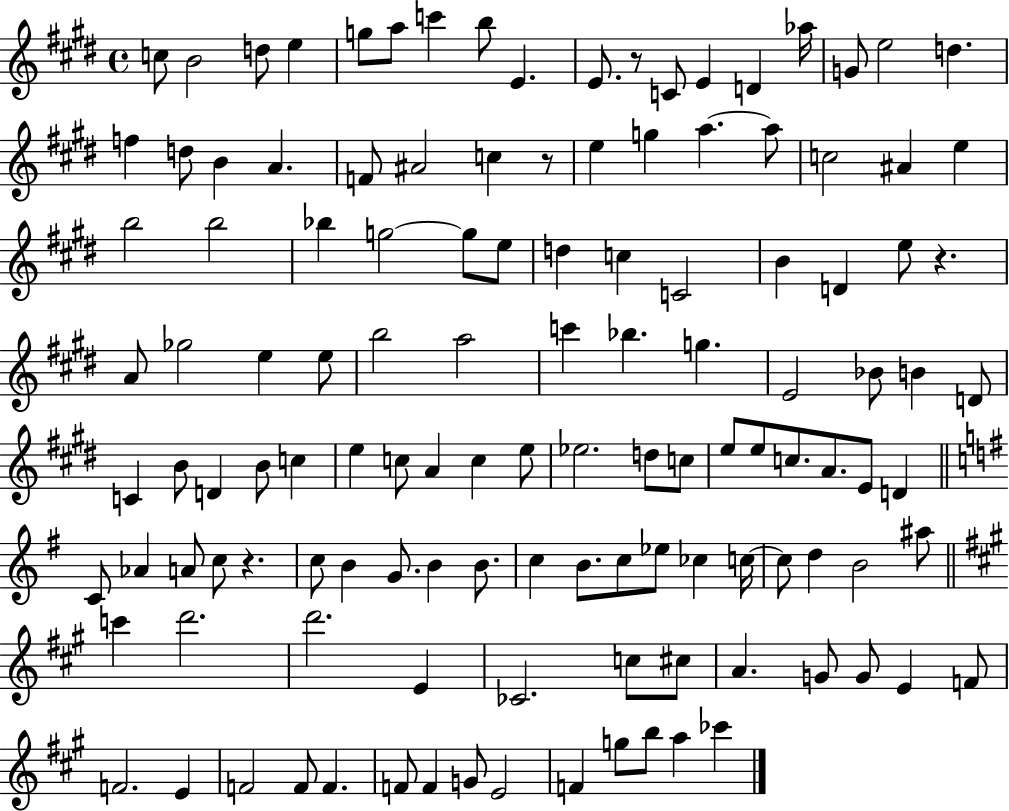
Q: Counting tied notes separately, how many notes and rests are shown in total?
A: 124